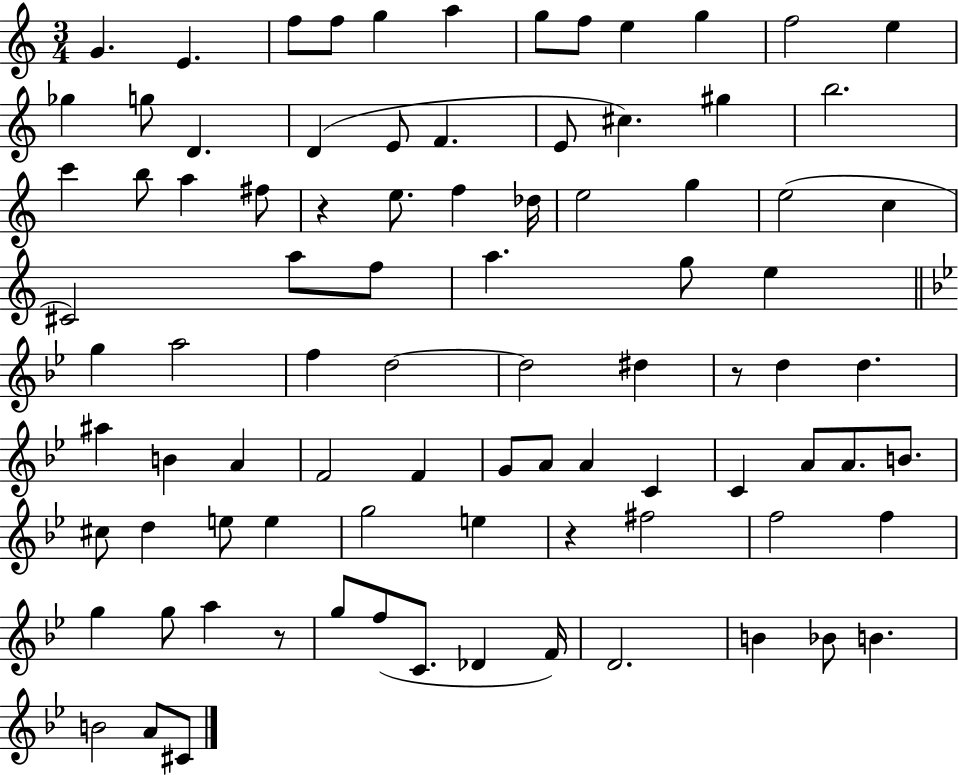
{
  \clef treble
  \numericTimeSignature
  \time 3/4
  \key c \major
  g'4. e'4. | f''8 f''8 g''4 a''4 | g''8 f''8 e''4 g''4 | f''2 e''4 | \break ges''4 g''8 d'4. | d'4( e'8 f'4. | e'8 cis''4.) gis''4 | b''2. | \break c'''4 b''8 a''4 fis''8 | r4 e''8. f''4 des''16 | e''2 g''4 | e''2( c''4 | \break cis'2) a''8 f''8 | a''4. g''8 e''4 | \bar "||" \break \key bes \major g''4 a''2 | f''4 d''2~ | d''2 dis''4 | r8 d''4 d''4. | \break ais''4 b'4 a'4 | f'2 f'4 | g'8 a'8 a'4 c'4 | c'4 a'8 a'8. b'8. | \break cis''8 d''4 e''8 e''4 | g''2 e''4 | r4 fis''2 | f''2 f''4 | \break g''4 g''8 a''4 r8 | g''8 f''8( c'8. des'4 f'16) | d'2. | b'4 bes'8 b'4. | \break b'2 a'8 cis'8 | \bar "|."
}